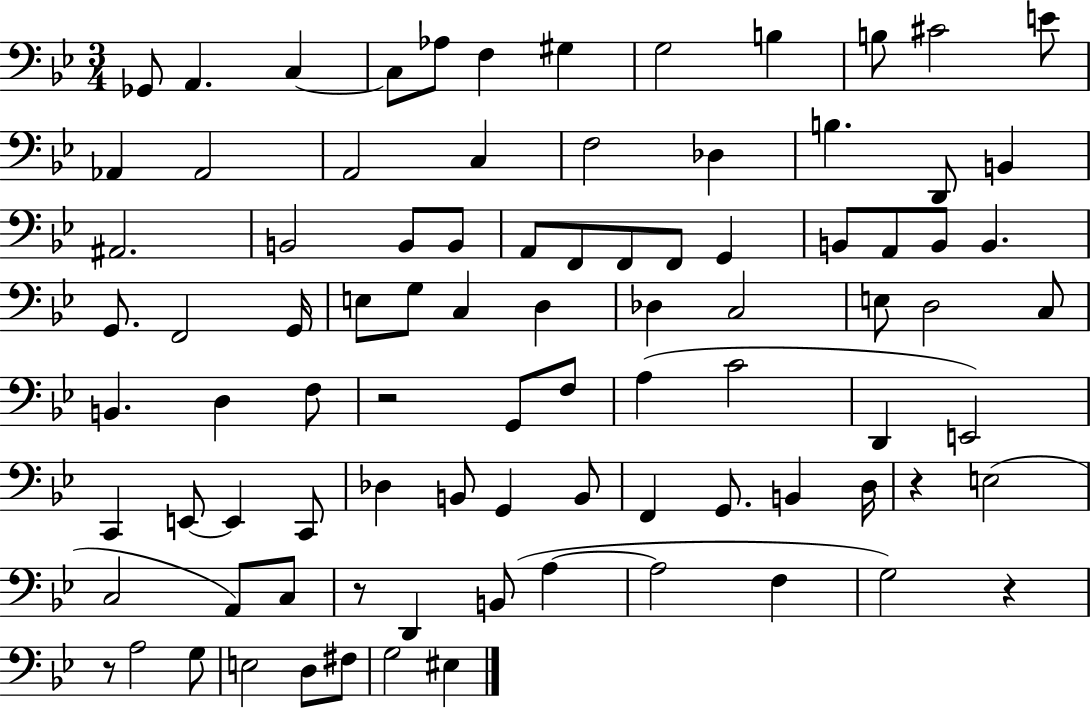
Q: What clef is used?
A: bass